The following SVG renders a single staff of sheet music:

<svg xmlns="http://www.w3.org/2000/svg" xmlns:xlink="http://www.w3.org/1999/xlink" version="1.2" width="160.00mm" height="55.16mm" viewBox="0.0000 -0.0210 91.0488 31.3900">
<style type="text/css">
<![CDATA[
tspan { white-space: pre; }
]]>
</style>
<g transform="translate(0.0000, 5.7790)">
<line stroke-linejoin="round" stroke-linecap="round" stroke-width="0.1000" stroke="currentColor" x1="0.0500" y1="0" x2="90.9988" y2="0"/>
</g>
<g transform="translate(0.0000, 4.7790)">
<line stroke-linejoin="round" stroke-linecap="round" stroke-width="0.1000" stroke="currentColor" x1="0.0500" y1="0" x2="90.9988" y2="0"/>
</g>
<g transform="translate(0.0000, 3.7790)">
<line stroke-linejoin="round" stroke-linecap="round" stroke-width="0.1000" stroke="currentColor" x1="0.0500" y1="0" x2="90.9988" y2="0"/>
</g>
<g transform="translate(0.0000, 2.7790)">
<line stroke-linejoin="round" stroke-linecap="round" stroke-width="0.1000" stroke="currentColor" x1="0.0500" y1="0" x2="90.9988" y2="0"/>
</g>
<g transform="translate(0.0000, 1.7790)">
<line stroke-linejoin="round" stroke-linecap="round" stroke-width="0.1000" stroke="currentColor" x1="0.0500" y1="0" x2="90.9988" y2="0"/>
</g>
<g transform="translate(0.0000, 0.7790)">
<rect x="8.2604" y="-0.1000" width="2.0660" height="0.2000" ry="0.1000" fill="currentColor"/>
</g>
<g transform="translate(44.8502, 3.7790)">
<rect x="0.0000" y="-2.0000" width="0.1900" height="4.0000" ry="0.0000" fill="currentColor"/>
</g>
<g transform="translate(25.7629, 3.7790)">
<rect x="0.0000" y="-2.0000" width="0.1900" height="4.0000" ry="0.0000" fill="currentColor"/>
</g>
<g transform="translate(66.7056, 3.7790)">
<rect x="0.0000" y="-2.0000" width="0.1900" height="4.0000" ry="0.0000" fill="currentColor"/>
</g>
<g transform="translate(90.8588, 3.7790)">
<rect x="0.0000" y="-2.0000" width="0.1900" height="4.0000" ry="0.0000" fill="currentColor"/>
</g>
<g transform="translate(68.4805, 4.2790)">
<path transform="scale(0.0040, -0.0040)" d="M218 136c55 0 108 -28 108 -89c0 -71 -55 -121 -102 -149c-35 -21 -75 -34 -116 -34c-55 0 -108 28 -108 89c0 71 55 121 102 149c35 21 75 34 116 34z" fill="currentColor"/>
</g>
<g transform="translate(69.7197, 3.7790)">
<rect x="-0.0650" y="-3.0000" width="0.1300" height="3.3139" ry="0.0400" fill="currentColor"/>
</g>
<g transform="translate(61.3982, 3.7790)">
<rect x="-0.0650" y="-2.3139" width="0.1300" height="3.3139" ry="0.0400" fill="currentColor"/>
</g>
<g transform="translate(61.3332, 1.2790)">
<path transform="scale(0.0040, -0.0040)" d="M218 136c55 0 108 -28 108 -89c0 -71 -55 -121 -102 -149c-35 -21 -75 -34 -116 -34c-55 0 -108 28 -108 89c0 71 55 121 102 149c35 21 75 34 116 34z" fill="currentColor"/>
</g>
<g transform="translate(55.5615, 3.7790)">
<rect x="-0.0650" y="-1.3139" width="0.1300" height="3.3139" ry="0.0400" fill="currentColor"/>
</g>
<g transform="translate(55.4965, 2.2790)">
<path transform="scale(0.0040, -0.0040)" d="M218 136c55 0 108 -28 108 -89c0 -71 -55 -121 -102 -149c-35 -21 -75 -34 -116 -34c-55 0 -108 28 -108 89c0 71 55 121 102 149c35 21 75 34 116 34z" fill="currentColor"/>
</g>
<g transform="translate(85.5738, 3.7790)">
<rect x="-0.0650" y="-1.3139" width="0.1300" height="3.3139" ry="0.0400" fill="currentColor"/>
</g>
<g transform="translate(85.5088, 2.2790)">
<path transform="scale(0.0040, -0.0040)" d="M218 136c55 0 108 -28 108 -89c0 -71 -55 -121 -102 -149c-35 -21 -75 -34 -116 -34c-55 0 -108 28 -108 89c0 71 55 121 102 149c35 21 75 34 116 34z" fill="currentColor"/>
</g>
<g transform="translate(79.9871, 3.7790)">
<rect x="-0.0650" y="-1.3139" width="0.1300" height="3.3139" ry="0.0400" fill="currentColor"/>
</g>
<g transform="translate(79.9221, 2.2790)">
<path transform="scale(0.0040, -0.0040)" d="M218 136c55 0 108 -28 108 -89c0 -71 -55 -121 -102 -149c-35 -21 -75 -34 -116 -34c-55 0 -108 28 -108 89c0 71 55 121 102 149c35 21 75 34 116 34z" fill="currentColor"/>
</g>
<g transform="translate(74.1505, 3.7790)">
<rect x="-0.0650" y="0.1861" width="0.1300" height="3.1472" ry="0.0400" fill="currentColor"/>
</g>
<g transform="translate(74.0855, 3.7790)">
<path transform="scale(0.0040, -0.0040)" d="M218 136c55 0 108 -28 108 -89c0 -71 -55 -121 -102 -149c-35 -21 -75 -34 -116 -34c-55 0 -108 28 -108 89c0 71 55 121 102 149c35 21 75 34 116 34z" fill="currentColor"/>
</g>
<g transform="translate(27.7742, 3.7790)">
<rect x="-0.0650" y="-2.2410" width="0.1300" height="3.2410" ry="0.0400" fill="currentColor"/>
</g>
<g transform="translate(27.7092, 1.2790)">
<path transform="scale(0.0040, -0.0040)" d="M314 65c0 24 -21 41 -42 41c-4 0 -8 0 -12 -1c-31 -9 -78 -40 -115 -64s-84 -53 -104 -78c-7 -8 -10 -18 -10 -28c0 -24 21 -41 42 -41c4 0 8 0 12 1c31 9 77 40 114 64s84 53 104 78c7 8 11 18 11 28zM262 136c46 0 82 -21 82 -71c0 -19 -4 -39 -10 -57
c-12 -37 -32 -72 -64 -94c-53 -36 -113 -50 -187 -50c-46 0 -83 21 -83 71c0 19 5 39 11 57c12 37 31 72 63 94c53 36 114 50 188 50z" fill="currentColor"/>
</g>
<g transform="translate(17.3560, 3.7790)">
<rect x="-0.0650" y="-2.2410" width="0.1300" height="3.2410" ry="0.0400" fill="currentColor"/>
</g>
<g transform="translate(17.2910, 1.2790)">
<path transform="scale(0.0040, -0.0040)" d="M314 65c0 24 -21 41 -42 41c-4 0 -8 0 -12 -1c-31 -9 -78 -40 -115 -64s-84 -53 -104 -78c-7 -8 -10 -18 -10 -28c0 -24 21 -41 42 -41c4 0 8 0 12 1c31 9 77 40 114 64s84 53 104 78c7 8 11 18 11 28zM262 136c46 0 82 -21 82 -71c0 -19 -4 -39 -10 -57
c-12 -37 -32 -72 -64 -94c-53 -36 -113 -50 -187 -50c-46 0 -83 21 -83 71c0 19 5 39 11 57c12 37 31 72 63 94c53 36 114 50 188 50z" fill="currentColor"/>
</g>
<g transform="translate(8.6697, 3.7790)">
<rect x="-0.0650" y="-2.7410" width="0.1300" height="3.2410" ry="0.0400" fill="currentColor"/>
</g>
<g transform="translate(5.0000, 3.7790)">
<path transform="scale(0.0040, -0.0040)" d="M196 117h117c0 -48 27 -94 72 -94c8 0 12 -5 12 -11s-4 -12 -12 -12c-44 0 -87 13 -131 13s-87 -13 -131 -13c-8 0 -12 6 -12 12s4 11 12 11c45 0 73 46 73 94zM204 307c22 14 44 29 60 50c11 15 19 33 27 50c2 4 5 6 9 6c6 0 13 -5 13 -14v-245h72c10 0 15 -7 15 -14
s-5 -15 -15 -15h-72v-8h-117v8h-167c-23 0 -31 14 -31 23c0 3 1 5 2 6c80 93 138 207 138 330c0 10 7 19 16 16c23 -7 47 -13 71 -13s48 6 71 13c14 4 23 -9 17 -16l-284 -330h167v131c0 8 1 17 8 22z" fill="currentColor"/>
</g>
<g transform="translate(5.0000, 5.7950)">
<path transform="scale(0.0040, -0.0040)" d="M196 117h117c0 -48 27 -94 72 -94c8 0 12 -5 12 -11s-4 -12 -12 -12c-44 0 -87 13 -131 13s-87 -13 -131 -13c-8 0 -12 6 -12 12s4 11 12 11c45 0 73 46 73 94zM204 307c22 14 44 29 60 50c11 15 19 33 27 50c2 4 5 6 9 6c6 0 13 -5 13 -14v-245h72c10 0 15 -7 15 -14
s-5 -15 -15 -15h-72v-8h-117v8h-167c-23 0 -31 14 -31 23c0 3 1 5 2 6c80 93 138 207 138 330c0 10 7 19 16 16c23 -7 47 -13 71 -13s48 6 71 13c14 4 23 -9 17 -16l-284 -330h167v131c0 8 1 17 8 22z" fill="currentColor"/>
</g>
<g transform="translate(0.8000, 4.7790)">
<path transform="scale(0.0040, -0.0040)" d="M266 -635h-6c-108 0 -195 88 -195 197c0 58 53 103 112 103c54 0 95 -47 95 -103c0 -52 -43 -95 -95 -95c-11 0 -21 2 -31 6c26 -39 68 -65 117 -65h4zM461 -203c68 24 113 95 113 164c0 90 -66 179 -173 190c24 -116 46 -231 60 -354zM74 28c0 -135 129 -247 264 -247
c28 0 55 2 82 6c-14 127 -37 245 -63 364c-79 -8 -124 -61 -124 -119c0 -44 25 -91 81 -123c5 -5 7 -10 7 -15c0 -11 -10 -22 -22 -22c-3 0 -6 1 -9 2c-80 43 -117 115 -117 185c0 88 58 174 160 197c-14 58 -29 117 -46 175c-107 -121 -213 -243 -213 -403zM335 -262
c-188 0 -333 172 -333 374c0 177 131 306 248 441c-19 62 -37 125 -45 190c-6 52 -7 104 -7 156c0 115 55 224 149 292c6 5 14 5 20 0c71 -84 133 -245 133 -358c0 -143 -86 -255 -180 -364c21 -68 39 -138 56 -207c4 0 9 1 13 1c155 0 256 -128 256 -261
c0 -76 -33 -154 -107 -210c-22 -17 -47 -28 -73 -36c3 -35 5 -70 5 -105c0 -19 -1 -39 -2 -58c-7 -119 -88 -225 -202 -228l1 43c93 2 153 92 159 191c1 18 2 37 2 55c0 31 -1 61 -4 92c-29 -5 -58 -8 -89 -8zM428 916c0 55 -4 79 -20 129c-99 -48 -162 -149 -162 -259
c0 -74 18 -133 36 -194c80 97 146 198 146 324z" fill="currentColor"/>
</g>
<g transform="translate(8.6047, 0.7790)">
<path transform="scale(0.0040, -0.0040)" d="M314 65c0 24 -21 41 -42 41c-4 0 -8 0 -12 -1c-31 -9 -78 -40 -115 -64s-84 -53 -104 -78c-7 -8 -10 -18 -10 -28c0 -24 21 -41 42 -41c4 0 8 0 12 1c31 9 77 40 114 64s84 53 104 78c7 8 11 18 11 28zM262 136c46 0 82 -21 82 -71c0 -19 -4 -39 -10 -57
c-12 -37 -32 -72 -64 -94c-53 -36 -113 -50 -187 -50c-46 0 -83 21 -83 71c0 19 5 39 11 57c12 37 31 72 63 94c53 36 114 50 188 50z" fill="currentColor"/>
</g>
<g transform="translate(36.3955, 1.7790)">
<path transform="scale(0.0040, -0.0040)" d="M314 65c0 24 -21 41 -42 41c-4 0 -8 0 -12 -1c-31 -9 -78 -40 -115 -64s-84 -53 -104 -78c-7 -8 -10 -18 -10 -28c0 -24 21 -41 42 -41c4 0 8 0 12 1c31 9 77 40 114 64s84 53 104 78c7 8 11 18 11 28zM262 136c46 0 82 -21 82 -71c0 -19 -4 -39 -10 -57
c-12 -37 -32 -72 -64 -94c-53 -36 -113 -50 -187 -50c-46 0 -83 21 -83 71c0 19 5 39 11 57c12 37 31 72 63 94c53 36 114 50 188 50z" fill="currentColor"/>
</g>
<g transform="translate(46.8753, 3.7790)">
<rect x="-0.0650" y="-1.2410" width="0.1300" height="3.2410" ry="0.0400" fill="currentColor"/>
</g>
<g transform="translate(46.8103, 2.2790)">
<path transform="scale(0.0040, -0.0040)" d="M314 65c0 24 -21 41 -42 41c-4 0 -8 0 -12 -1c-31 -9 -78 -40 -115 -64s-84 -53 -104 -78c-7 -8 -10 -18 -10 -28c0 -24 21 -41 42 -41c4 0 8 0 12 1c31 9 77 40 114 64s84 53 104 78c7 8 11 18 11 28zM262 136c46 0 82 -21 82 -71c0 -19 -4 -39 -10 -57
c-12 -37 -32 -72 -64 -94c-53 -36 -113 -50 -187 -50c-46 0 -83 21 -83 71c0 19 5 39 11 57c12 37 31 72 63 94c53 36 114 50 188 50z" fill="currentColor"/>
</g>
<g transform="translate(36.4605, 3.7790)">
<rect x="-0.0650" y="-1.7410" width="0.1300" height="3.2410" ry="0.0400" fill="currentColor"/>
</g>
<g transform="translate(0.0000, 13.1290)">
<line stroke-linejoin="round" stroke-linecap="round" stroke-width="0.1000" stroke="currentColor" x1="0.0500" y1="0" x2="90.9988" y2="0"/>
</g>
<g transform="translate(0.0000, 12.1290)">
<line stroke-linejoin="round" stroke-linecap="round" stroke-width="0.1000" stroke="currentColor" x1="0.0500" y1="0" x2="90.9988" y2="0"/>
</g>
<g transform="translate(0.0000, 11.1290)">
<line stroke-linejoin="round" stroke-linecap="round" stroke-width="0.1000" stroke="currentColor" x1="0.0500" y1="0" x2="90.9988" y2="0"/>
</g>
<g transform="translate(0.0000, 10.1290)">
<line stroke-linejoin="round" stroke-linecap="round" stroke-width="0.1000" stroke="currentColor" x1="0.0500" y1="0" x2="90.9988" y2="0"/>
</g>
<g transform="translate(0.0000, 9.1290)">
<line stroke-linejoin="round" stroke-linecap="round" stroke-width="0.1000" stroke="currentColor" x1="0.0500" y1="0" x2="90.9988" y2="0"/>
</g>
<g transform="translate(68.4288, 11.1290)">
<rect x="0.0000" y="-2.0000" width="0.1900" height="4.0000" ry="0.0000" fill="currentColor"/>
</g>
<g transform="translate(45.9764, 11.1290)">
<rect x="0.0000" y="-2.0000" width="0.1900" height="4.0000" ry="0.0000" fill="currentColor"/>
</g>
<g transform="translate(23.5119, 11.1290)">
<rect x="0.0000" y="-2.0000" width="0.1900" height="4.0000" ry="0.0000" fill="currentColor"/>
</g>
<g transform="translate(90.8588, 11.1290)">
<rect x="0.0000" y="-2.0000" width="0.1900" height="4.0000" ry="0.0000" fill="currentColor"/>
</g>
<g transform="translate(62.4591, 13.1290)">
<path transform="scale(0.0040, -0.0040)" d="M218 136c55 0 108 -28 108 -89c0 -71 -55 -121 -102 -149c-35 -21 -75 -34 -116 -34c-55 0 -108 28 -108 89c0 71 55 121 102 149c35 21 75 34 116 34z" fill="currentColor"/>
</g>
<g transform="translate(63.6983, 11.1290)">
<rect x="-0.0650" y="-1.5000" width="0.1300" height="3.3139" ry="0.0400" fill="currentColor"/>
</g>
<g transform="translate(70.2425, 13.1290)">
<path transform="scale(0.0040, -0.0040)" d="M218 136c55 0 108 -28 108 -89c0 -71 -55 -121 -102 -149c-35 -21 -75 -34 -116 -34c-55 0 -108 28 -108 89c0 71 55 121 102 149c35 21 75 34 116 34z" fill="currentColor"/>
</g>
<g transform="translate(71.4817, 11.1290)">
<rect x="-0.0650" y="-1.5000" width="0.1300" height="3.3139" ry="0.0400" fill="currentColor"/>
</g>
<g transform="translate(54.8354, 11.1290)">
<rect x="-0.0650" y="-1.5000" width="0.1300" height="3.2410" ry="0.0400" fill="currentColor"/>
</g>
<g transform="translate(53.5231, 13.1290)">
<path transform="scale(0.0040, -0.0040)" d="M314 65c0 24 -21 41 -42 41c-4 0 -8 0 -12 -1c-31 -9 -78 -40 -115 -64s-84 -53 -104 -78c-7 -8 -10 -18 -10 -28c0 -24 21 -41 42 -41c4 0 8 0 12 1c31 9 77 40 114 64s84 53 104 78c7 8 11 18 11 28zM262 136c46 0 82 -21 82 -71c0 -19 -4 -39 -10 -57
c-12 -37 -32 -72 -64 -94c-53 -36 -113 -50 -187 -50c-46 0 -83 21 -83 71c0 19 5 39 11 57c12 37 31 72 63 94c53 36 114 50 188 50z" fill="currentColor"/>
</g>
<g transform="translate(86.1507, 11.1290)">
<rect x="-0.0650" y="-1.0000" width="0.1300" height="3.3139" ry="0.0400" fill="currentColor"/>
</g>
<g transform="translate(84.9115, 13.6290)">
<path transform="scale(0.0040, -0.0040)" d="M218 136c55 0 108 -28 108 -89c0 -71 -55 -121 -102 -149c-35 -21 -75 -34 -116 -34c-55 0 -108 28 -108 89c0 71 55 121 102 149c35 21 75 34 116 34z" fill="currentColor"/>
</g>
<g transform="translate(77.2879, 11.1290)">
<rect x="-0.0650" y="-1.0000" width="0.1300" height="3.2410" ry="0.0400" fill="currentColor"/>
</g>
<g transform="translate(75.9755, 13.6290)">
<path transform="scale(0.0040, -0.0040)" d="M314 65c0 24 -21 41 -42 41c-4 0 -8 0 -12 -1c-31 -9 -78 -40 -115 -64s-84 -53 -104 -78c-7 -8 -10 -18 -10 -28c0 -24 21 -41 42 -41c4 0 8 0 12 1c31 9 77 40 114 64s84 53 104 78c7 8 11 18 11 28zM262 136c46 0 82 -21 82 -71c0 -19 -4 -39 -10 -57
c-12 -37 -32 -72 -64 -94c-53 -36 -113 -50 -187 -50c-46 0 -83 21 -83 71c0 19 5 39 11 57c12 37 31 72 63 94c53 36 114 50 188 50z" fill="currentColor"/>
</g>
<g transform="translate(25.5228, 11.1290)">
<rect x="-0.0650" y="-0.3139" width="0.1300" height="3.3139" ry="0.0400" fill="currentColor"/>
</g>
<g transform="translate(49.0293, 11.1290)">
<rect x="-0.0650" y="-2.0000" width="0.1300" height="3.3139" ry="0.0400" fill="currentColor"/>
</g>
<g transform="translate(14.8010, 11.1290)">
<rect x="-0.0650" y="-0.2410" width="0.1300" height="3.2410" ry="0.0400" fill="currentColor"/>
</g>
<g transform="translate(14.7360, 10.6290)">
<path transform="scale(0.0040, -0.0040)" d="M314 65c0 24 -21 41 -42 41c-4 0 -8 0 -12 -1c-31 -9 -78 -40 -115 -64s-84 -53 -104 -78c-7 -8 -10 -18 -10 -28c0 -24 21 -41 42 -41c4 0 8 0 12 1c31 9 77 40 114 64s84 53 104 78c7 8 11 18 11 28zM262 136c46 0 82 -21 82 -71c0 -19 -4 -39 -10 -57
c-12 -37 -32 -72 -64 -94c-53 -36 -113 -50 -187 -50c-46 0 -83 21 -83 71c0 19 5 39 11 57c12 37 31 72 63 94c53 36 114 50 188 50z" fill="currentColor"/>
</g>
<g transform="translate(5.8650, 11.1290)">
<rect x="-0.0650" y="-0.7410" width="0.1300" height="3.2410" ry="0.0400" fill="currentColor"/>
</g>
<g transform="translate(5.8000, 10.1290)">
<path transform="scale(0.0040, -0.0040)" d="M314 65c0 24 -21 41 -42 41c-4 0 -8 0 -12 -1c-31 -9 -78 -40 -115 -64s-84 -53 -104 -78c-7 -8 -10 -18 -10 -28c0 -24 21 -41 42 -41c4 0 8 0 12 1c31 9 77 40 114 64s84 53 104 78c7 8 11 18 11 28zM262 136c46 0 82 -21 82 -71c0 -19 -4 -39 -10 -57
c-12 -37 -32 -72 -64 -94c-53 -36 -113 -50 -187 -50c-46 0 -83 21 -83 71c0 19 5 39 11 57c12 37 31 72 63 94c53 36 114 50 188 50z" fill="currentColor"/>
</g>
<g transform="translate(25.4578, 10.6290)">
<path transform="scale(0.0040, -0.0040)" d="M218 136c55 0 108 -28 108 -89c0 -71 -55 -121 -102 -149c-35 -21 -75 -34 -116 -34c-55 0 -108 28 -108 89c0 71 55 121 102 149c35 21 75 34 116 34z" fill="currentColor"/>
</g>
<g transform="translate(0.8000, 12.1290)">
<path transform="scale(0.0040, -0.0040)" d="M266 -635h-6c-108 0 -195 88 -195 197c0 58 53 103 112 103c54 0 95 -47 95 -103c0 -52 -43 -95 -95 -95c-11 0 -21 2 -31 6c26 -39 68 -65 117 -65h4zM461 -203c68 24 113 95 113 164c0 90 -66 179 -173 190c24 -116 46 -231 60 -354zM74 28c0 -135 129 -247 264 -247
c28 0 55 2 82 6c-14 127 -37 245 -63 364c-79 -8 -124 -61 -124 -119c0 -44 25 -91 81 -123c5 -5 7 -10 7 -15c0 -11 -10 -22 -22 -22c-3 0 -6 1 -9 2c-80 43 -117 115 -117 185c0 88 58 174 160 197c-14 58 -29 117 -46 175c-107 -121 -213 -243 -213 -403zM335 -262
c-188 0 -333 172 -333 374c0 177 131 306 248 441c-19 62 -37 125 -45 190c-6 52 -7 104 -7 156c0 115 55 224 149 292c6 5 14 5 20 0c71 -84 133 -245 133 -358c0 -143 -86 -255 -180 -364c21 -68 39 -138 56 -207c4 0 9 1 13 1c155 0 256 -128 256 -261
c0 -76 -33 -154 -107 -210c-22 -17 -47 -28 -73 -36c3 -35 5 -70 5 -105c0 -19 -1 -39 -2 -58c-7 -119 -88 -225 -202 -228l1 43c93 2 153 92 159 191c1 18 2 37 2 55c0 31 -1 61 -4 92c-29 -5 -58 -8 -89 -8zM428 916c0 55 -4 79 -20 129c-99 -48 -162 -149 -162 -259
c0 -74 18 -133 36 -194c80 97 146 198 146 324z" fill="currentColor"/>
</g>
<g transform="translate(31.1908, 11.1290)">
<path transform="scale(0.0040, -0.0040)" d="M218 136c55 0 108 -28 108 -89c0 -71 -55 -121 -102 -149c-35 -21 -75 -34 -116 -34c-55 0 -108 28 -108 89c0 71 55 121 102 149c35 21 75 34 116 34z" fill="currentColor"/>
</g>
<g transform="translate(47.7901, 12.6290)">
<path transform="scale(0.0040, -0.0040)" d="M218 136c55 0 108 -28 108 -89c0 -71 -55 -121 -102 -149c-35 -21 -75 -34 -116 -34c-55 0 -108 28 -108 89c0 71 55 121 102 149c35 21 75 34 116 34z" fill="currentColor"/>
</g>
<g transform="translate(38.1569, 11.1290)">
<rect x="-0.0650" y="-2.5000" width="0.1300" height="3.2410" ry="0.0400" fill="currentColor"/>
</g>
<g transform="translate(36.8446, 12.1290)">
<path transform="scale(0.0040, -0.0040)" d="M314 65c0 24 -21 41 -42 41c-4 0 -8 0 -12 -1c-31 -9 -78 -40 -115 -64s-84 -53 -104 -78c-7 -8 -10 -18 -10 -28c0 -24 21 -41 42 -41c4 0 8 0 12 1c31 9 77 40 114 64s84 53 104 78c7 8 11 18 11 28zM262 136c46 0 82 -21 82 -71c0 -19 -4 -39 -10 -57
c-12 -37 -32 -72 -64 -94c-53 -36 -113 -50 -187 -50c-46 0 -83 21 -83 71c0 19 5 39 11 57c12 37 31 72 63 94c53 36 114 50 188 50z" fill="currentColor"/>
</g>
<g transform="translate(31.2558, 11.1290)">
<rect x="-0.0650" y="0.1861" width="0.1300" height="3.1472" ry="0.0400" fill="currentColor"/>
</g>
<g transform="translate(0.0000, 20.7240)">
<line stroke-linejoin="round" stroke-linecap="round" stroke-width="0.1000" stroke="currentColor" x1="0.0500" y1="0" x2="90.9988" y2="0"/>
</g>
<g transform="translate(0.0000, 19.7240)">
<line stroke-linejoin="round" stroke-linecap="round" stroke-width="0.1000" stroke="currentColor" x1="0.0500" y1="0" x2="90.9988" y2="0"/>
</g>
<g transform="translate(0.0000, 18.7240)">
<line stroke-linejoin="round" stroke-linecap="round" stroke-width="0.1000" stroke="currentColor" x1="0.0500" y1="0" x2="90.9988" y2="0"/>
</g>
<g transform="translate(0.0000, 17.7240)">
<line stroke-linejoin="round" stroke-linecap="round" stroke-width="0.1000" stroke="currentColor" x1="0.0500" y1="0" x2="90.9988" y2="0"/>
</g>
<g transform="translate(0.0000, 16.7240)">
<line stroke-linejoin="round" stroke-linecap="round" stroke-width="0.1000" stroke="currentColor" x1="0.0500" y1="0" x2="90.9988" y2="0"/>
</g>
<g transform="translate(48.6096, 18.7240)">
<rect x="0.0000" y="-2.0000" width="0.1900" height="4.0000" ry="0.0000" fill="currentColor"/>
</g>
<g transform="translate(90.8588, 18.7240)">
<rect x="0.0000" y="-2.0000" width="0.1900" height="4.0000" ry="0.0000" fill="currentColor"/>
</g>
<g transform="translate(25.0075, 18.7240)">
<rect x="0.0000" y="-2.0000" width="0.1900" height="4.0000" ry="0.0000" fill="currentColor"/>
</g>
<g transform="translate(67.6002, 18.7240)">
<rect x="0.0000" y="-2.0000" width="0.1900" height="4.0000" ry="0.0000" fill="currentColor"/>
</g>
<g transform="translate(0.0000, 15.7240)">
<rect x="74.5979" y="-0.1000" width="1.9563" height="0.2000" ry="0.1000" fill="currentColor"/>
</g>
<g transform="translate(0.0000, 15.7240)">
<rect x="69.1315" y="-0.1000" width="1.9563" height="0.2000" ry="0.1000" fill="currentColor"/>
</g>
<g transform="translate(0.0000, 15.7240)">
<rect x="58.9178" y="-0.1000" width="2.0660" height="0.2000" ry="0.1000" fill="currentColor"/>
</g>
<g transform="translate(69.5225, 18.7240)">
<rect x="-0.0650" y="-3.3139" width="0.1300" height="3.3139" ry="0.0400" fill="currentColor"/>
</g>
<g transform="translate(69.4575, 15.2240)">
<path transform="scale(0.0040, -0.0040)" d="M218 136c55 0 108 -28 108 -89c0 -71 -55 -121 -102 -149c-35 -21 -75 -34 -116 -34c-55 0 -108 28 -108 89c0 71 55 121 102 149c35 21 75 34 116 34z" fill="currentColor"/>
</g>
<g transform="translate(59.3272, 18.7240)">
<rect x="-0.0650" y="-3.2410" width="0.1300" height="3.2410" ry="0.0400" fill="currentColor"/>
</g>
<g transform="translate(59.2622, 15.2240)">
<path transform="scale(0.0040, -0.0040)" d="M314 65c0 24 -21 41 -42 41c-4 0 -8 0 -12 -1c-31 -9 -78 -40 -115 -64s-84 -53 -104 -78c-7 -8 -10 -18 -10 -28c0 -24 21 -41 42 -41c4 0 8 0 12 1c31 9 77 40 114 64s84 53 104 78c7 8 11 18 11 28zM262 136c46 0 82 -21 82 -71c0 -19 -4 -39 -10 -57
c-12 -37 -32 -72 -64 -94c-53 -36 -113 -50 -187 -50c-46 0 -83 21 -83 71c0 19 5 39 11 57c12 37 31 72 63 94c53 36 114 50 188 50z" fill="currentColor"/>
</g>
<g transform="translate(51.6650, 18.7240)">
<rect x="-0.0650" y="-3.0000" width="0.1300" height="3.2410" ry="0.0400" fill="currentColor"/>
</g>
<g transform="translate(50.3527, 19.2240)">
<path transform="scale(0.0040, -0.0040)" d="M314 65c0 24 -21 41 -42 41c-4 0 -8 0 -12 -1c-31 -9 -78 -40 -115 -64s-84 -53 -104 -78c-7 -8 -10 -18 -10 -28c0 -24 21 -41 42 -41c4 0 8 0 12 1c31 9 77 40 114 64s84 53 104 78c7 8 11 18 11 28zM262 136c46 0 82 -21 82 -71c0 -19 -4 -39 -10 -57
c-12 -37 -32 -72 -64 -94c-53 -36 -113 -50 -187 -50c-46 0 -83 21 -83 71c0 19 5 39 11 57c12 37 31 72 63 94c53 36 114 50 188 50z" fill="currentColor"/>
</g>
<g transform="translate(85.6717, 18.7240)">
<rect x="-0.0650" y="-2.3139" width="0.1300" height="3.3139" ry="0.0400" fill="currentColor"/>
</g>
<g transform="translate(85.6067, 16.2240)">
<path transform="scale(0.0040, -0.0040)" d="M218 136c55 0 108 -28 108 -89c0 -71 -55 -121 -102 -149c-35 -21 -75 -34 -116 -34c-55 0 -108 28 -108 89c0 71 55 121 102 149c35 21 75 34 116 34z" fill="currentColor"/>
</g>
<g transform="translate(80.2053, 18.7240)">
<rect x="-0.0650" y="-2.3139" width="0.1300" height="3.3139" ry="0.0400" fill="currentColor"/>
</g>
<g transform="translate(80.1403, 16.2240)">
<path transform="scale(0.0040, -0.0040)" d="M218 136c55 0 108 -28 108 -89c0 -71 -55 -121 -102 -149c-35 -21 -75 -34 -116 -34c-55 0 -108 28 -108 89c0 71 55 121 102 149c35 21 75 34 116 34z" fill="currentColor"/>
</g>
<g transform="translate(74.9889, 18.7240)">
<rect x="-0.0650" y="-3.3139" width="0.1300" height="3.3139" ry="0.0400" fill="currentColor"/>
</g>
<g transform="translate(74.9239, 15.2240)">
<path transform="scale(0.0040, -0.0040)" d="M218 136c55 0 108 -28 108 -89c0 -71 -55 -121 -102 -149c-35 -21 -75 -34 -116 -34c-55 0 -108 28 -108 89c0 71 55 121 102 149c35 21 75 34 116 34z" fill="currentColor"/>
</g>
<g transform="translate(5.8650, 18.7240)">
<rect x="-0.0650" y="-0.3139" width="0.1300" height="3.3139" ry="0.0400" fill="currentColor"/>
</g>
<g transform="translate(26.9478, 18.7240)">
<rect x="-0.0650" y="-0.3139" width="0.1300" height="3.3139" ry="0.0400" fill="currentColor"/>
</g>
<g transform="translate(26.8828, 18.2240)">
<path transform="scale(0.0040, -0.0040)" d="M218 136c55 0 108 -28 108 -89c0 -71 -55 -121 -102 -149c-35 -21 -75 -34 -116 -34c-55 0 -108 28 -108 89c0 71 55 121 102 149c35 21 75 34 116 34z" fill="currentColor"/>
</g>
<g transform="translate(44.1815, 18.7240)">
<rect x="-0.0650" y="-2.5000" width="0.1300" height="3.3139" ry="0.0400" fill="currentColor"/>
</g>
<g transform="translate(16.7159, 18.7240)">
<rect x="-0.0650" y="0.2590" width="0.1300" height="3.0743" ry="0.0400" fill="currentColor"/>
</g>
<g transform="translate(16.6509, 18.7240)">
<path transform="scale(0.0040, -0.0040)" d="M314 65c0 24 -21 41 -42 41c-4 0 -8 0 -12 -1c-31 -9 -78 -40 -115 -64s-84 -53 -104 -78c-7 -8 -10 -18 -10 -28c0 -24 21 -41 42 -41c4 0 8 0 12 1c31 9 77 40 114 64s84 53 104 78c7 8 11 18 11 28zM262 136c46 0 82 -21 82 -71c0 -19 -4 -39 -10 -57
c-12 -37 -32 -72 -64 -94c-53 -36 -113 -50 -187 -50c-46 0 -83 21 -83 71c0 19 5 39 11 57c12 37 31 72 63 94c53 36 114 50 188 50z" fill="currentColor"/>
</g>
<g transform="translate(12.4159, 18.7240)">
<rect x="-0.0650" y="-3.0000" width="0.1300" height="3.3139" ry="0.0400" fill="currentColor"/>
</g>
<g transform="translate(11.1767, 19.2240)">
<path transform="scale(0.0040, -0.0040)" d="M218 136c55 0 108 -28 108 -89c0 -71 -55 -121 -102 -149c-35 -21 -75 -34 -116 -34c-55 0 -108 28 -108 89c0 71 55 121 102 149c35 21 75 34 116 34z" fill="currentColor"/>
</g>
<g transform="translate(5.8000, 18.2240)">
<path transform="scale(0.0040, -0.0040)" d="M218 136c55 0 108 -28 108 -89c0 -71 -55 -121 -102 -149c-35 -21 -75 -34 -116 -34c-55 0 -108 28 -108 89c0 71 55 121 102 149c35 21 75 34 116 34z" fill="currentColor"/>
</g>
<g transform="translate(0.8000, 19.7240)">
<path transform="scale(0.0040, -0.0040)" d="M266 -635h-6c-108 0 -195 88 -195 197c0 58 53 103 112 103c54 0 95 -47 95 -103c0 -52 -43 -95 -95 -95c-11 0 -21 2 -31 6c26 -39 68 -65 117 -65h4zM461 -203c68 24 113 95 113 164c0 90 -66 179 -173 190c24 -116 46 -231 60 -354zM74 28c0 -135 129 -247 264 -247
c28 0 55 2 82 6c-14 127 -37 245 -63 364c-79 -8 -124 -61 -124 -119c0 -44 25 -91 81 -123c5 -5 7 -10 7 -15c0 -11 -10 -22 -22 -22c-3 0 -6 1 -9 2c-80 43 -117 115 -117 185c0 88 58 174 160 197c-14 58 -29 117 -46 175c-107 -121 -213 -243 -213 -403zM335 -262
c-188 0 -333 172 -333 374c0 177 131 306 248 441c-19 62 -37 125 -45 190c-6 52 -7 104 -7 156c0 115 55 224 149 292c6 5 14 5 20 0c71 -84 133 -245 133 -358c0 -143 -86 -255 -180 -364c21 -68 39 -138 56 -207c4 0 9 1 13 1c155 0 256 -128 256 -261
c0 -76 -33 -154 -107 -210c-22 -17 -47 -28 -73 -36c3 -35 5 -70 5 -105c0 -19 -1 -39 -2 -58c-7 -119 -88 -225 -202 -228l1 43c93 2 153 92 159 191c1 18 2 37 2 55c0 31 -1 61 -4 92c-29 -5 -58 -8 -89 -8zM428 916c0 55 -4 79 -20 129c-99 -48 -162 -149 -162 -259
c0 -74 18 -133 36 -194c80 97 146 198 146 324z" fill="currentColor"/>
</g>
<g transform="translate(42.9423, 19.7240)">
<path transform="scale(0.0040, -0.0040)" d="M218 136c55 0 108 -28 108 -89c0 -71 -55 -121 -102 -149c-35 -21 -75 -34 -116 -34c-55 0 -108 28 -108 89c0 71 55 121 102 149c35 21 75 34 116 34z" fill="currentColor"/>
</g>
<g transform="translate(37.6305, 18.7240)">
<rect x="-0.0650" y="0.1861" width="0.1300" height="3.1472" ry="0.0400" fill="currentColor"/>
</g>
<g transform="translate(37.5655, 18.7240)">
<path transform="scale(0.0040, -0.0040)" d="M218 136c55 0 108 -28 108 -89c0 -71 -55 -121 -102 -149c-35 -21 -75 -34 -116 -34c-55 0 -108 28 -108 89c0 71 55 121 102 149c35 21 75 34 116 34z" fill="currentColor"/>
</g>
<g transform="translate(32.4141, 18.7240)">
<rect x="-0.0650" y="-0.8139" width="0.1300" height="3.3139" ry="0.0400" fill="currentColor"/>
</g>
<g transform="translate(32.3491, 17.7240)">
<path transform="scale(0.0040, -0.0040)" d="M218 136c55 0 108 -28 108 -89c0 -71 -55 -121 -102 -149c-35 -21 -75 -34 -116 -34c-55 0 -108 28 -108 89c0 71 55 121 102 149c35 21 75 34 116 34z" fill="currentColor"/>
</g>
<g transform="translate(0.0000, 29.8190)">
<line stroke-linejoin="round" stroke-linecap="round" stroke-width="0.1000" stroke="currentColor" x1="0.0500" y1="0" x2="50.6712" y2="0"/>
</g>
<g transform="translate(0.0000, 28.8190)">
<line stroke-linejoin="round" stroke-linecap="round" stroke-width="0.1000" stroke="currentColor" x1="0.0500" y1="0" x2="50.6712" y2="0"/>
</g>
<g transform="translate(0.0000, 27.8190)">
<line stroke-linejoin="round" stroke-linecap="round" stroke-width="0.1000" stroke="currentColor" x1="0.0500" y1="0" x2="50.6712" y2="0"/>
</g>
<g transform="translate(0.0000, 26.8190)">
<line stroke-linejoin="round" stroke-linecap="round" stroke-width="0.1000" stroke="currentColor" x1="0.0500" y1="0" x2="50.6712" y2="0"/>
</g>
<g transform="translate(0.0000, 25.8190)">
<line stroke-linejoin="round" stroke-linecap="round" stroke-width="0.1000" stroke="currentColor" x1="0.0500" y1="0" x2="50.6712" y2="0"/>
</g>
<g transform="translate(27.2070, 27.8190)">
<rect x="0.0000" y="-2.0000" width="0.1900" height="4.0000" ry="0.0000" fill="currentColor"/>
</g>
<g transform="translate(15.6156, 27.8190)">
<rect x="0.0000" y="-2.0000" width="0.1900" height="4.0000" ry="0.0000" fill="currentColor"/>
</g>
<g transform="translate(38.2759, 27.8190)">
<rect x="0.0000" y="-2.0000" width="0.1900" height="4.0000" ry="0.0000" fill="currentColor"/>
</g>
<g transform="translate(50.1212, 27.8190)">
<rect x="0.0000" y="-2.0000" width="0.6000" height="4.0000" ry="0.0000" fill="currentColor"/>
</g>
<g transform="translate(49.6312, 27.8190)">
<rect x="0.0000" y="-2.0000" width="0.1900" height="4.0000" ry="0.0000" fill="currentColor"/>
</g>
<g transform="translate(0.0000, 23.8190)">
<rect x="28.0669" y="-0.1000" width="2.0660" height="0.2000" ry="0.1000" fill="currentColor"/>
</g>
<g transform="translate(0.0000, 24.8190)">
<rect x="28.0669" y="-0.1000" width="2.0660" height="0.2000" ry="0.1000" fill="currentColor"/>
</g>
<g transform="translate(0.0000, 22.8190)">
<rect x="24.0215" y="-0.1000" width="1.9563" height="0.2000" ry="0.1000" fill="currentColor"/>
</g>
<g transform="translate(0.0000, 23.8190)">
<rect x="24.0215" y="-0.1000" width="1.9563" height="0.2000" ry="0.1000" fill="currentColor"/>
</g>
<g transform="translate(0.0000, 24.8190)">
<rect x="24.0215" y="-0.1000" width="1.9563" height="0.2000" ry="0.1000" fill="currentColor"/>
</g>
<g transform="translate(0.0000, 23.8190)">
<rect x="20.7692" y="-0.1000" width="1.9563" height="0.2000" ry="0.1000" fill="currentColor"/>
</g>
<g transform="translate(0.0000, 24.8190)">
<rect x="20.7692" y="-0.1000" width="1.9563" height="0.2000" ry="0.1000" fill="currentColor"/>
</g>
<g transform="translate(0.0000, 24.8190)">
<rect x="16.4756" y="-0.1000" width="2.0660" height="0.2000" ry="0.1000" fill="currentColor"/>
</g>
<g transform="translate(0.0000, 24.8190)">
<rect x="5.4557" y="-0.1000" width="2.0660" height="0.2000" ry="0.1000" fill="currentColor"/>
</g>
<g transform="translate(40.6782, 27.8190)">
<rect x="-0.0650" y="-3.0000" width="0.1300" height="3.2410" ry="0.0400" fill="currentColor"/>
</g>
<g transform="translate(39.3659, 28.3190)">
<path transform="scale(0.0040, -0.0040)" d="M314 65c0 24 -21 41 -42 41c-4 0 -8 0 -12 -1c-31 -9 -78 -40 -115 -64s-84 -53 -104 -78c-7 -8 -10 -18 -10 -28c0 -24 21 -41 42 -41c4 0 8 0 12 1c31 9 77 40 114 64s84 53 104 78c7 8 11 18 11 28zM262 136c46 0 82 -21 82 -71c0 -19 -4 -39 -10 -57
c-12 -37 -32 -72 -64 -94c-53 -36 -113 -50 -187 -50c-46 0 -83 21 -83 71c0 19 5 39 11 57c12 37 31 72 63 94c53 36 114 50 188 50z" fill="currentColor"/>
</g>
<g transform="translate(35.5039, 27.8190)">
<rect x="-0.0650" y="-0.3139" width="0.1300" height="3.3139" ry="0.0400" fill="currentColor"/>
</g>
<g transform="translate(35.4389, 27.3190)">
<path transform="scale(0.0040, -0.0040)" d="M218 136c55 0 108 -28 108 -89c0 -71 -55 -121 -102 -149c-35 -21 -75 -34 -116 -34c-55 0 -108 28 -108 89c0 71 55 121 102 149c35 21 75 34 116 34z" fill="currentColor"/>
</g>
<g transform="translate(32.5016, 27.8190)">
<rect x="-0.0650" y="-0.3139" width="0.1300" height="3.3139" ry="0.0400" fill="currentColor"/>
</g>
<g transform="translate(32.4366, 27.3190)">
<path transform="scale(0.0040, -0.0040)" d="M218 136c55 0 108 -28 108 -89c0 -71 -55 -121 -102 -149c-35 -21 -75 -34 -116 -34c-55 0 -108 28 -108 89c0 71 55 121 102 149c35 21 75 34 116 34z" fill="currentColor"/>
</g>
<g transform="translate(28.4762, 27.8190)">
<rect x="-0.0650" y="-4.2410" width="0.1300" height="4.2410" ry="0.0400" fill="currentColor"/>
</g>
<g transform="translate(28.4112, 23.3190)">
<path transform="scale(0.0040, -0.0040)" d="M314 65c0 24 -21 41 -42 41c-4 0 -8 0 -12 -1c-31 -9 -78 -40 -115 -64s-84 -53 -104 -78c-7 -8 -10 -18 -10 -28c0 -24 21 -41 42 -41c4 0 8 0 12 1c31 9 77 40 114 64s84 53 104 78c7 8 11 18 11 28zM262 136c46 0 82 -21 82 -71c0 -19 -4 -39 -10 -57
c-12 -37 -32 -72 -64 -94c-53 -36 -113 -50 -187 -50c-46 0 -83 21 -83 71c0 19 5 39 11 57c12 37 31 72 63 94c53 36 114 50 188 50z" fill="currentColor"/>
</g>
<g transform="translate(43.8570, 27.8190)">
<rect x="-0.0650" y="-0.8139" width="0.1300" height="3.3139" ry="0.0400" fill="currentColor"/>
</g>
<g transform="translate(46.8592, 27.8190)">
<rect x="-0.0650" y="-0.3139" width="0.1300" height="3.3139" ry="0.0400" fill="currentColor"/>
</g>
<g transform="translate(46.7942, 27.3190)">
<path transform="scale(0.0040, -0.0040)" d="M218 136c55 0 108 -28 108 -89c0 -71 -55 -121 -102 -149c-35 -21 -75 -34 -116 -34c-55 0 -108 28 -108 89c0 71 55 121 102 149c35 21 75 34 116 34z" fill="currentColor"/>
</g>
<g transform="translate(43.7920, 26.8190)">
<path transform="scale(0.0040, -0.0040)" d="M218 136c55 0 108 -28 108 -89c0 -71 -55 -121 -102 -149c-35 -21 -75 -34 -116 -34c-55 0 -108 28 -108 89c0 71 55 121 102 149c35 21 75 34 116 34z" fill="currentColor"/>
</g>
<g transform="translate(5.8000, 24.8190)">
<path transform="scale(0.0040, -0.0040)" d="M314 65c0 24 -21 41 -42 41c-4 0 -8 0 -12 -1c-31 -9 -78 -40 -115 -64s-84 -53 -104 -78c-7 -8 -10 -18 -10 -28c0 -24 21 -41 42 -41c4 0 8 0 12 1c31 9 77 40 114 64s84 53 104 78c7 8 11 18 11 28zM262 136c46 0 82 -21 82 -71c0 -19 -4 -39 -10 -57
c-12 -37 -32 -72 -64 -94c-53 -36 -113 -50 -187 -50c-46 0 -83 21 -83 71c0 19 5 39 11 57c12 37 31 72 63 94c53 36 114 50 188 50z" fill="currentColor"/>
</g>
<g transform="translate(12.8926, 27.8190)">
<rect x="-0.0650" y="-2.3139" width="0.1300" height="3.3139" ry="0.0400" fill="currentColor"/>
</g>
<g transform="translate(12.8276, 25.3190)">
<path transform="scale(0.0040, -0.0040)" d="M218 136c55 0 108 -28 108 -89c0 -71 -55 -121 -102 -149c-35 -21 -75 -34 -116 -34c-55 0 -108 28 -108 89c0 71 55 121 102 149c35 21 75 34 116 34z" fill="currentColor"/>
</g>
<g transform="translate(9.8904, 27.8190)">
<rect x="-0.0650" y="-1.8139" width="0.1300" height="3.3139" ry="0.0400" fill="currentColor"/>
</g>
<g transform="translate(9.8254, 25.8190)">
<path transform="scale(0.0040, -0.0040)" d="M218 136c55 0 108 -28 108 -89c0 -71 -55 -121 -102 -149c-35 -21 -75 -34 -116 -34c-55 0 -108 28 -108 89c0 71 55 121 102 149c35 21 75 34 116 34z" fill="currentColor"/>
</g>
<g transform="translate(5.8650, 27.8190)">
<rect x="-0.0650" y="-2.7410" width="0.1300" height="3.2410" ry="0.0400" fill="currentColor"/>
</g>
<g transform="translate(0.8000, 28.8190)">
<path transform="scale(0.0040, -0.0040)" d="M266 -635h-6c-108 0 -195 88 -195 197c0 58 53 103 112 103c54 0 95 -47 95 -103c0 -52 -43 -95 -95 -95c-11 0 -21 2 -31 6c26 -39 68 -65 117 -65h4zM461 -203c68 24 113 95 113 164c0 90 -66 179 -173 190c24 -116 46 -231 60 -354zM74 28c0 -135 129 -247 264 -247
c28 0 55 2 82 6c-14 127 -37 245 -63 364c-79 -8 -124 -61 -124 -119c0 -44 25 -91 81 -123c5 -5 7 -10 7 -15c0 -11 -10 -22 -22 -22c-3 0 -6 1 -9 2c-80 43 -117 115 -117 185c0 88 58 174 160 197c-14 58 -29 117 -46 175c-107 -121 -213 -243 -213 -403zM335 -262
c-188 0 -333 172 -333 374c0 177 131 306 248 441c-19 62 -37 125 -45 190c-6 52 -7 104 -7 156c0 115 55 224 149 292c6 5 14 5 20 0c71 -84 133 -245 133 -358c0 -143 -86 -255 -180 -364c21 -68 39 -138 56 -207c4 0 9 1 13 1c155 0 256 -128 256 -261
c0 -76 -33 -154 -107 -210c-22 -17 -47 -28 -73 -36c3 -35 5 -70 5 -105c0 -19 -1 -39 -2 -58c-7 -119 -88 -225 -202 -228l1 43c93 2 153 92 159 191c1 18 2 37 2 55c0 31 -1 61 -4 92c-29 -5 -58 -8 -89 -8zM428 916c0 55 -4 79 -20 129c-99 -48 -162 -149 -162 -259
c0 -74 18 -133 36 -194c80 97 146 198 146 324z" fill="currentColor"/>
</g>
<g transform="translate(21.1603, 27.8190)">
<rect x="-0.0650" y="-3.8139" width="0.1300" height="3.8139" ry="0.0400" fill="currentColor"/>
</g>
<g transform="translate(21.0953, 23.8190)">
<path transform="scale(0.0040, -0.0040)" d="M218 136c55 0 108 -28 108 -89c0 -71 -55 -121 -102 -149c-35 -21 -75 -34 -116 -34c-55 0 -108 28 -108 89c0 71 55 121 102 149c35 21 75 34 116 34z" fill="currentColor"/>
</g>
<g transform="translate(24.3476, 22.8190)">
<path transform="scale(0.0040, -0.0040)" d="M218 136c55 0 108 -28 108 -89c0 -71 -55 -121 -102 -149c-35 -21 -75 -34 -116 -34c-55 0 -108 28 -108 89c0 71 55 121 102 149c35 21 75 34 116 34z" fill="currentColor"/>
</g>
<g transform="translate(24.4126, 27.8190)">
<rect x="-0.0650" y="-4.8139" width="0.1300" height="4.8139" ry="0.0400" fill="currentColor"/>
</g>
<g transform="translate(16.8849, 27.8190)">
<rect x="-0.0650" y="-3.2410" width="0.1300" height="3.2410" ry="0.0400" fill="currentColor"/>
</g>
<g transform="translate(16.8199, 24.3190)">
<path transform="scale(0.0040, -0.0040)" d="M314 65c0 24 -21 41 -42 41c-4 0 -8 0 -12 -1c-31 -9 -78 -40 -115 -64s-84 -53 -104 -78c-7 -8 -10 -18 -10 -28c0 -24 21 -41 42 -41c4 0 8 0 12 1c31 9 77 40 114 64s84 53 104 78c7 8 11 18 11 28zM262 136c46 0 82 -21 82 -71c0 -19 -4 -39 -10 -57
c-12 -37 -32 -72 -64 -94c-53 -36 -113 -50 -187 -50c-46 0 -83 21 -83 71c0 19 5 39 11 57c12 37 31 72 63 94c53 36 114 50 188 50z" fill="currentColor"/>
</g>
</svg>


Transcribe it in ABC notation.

X:1
T:
M:4/4
L:1/8
K:C
a4 g4 | g4 f4 | e4 e2 g2 | A2 B2 e2 e2 |
d4 c4 | c2 B2 G4 | F2 E4 E2 | E2 D4 D2 |
c2 A2 B4 | c2 d2 B2 G2 | A4 b4 | b2 b2 g2 g2 |
a4 f2 g2 | b4 c'2 e'2 | d'4 c2 c2 | A4 d2 c2 |]